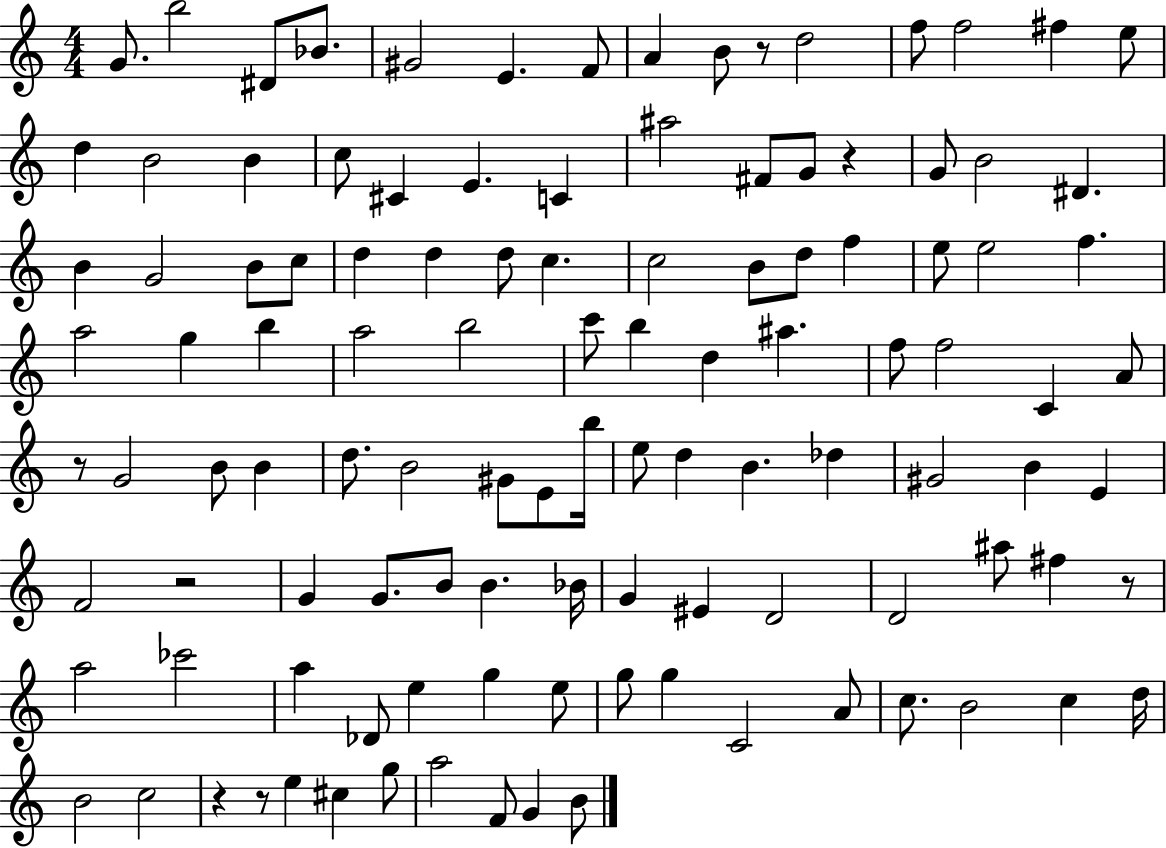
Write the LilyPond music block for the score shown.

{
  \clef treble
  \numericTimeSignature
  \time 4/4
  \key c \major
  g'8. b''2 dis'8 bes'8. | gis'2 e'4. f'8 | a'4 b'8 r8 d''2 | f''8 f''2 fis''4 e''8 | \break d''4 b'2 b'4 | c''8 cis'4 e'4. c'4 | ais''2 fis'8 g'8 r4 | g'8 b'2 dis'4. | \break b'4 g'2 b'8 c''8 | d''4 d''4 d''8 c''4. | c''2 b'8 d''8 f''4 | e''8 e''2 f''4. | \break a''2 g''4 b''4 | a''2 b''2 | c'''8 b''4 d''4 ais''4. | f''8 f''2 c'4 a'8 | \break r8 g'2 b'8 b'4 | d''8. b'2 gis'8 e'8 b''16 | e''8 d''4 b'4. des''4 | gis'2 b'4 e'4 | \break f'2 r2 | g'4 g'8. b'8 b'4. bes'16 | g'4 eis'4 d'2 | d'2 ais''8 fis''4 r8 | \break a''2 ces'''2 | a''4 des'8 e''4 g''4 e''8 | g''8 g''4 c'2 a'8 | c''8. b'2 c''4 d''16 | \break b'2 c''2 | r4 r8 e''4 cis''4 g''8 | a''2 f'8 g'4 b'8 | \bar "|."
}